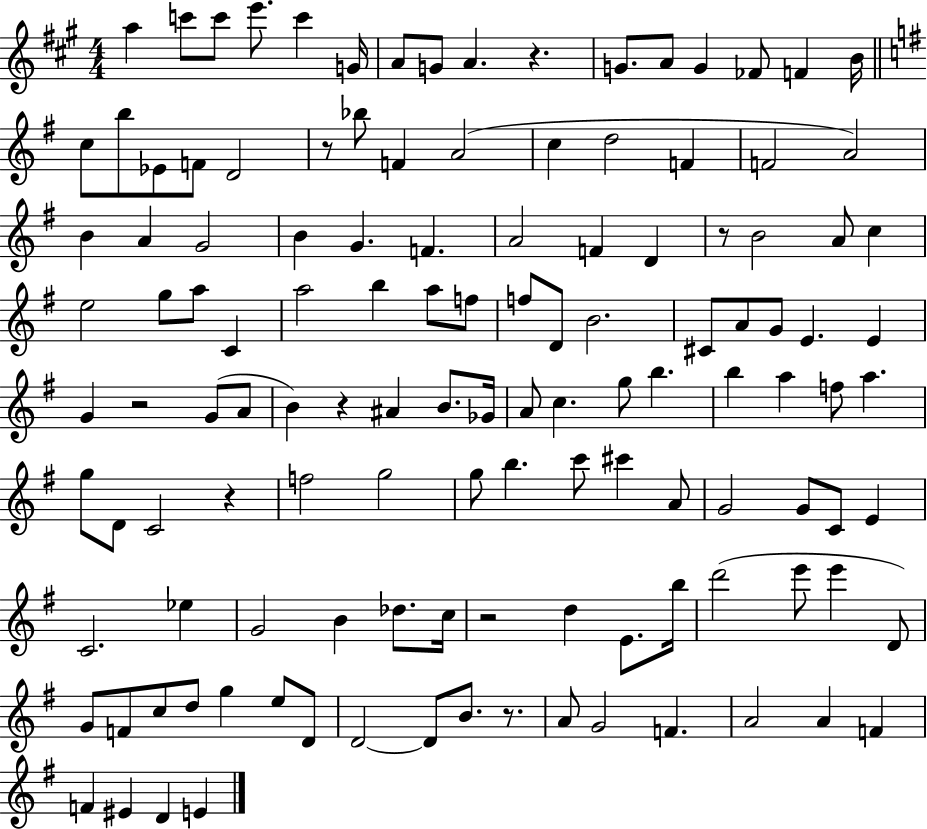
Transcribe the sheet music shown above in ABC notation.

X:1
T:
M:4/4
L:1/8
K:A
a2 =c' =c' e'3/2 =c'2 =G/2 | A =G A3 z3 | =G3/2 A =G2 _F =F2 B/2 ||
K:Em
c b _E =F D4 | z _b =F2 (A4 | c2 d4 =F2 | =F4 A4) |
B2 A2 G4 | B2 G3 =F3 | A4 =F2 D2 | z B4 A c2 |
e4 g a C2 | a4 b2 a =f | =f D B6 | ^C A G E3 E2 |
G2 z4 (G A | B2) z2 ^A2 B3/2 _G/2 | A c3 g b3 | b2 a2 =f a3 |
g D C4 z2 | =f4 g4 | g b3 c' ^c'2 A | G4 G C E2 |
C6 _e2 | G4 B2 _d3/2 c/2 | z4 d2 E3/2 b/2 | (d'4 e' e'2 D) |
G =F c d g2 e D | D4- D B3/2 z3/2 | A G4 =F3 | A4 A2 =F2 |
=F2 ^E2 D2 =E2 |]